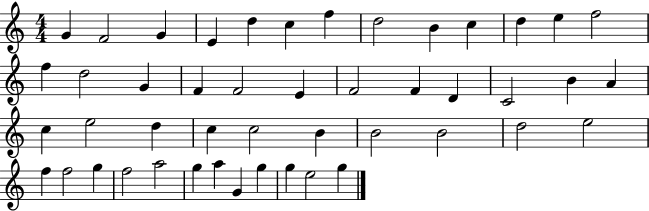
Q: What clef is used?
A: treble